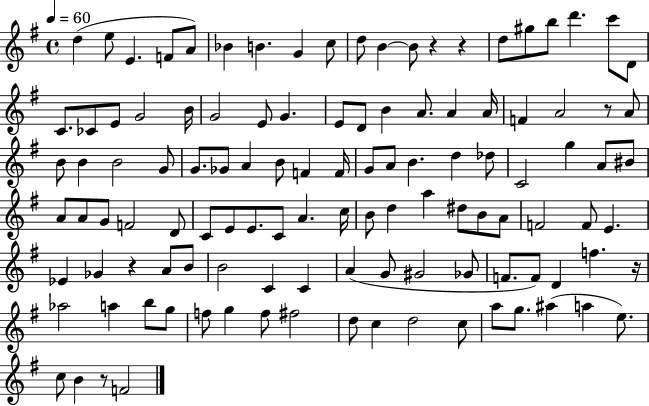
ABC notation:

X:1
T:
M:C
L:1/8
Q:1/4=60
K:G
(d2 e E3 =F A) | _B2 =B3 G2 c | d B2- B z2 z2 | d ^g b d'3 c' D |
C3/2 _C E G4 B/2 | G4 E G3 | E D B2 A3/2 A2 A/2 | =F2 A4 z A |
B B2 B4 G | G3/2 _G A2 B =F2 =F/2 | G A B3 d2 _d | C4 g2 A ^B |
A A G =F4 D | C E E3/2 C A3 c/2 | B d2 a2 ^d B A | =F4 =F E3 |
_E2 _G2 z2 A B | B4 C2 C2 | (A2 G ^G4 _G | =F3/2 =F) D2 =f3 z/2 |
_a4 =a2 b g | =f g2 =f ^f4 | d c2 d4 c | a g3/2 (^a2 =a2 e3/2) |
c B2 z =F4 |]